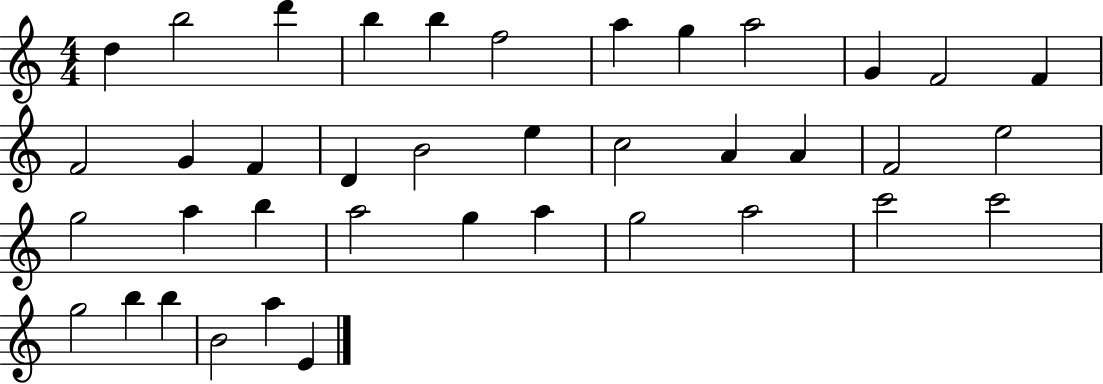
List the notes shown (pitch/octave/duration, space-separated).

D5/q B5/h D6/q B5/q B5/q F5/h A5/q G5/q A5/h G4/q F4/h F4/q F4/h G4/q F4/q D4/q B4/h E5/q C5/h A4/q A4/q F4/h E5/h G5/h A5/q B5/q A5/h G5/q A5/q G5/h A5/h C6/h C6/h G5/h B5/q B5/q B4/h A5/q E4/q